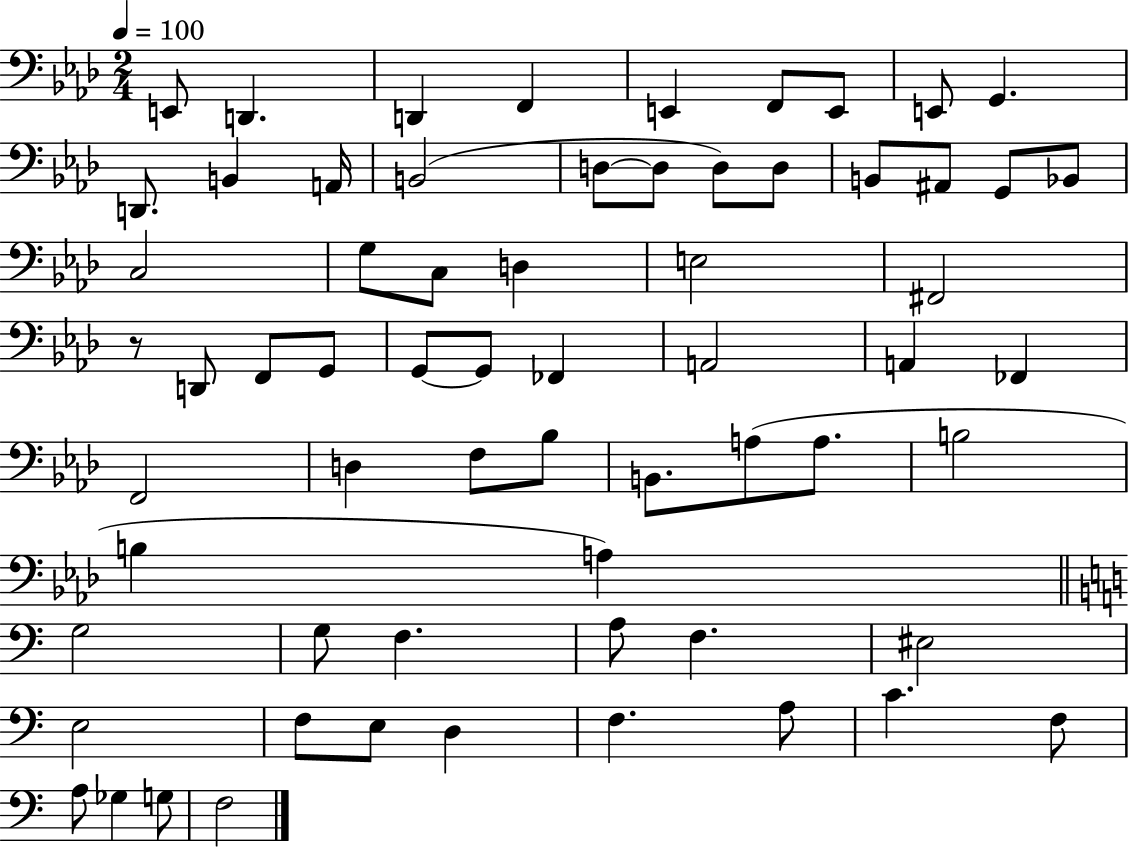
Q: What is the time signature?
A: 2/4